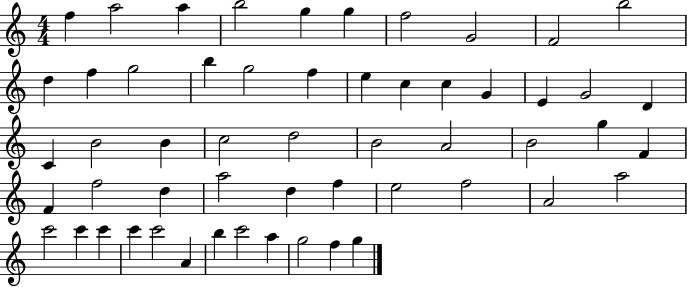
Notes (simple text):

F5/q A5/h A5/q B5/h G5/q G5/q F5/h G4/h F4/h B5/h D5/q F5/q G5/h B5/q G5/h F5/q E5/q C5/q C5/q G4/q E4/q G4/h D4/q C4/q B4/h B4/q C5/h D5/h B4/h A4/h B4/h G5/q F4/q F4/q F5/h D5/q A5/h D5/q F5/q E5/h F5/h A4/h A5/h C6/h C6/q C6/q C6/q C6/h A4/q B5/q C6/h A5/q G5/h F5/q G5/q